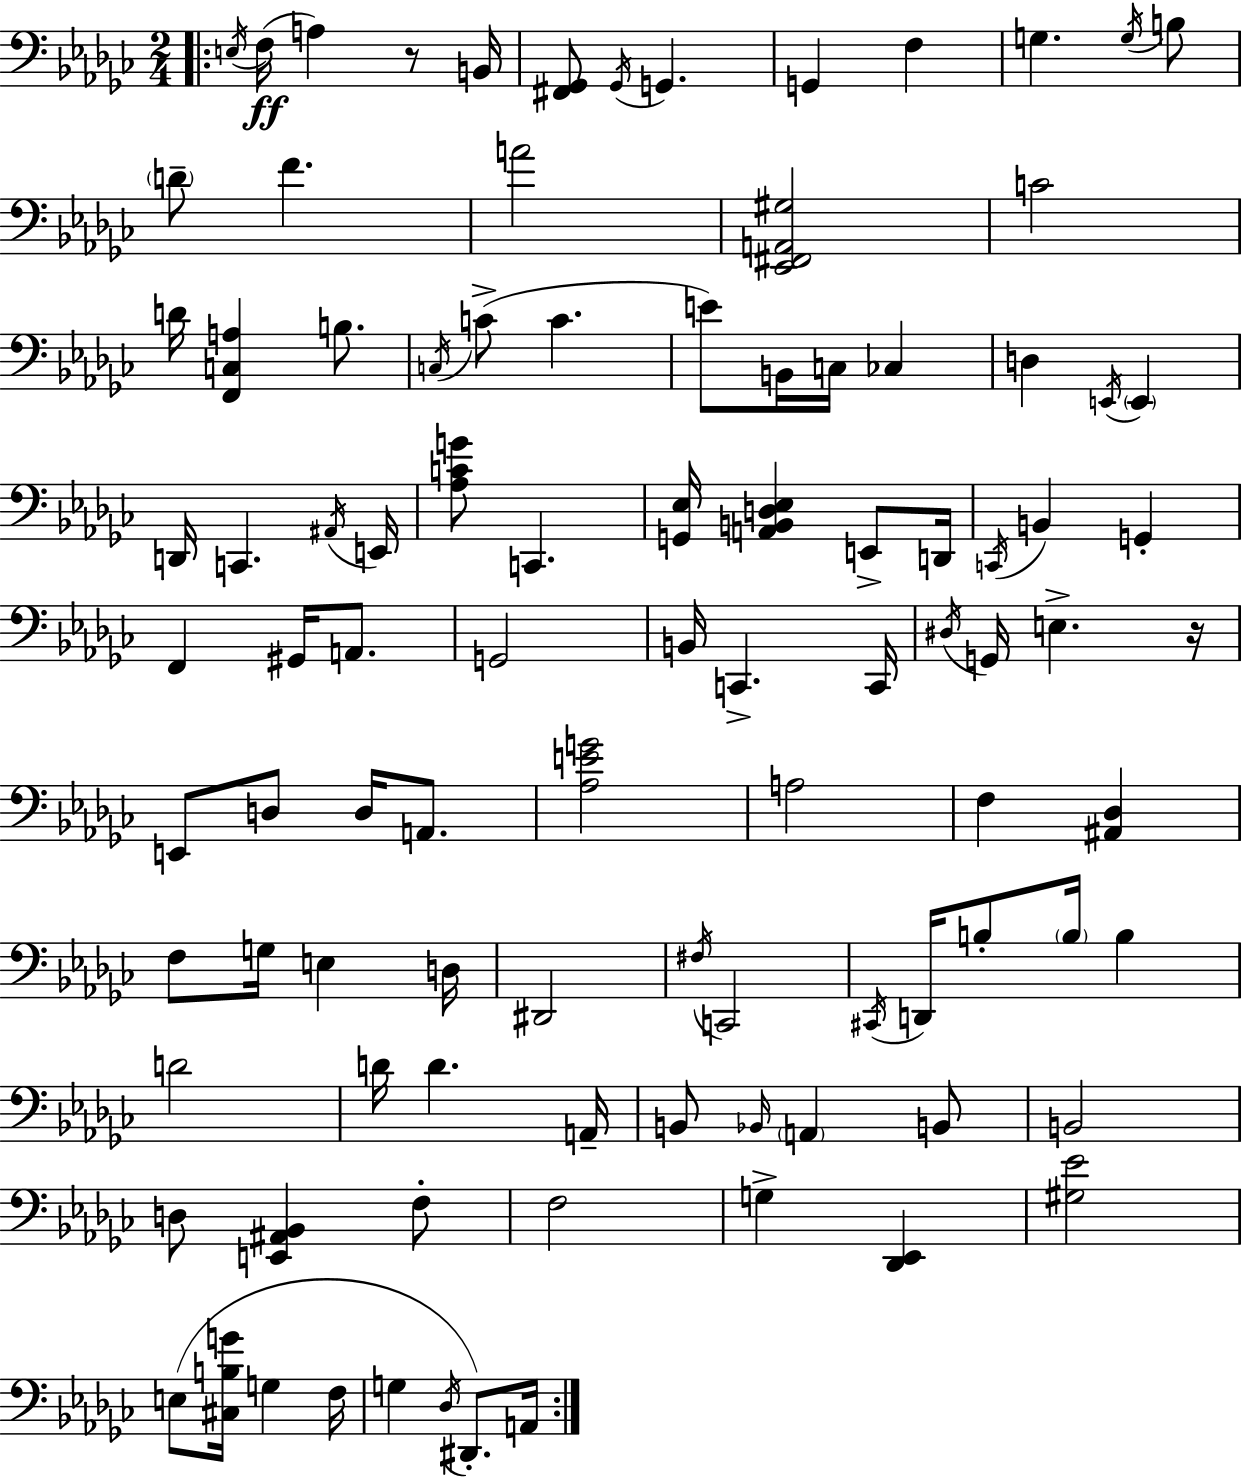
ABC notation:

X:1
T:
M:2/4
L:1/8
K:Ebm clef=bass
|: {/=E,/2} (!ff!F,/2 =A,2) z =B,,/2 | [^F,,G,,] {/G,,/2} =G,,3 | =G,,2 F,2 | =G,3 {/=G,/2} =B, |
!tenuto!=D F3 | =A4 | [E,,^F,,=A,,^G,]4 | =C4 |
=D/2 [F,,=C,=A,]2 =B,3/2 | {/=C,/2} (!accent!=C =C3 | =E) =B,,/2 =C,/2 _C,2 | =D,2 {/=E,,/2} =E,,2 |
=D,,/2 =C,,3 {/^A,,/2} =E,,/2 | [A,=C=G] =C,,3 | [=G,,E,]/2 [=A,,=B,,=D,E,]2 !accent!=E,, =D,,/2 | {/=C,,/2} =B,,2 .=G,,2 |
F,,2 ^G,,/2 =A,,3/2 | =G,,4 | =B,,/2 !accent!=C,,3 =C,,/2 | {/^D,/2} =G,,/2 !accent!=E,3 z/2 |
=E,, =D, =D,/2 =A,,3/2 | [A,=E=G]4 | =A,4 | F,2 [^A,,D,]2 |
F, =G,/2 =E,2 =D,/2 | ^D,,4 | {/^F,/2} =C,,4 | {/^C,,/2} =D,,/2 .=B, =B,/2 =B,2 |
=D4 | =D/2 =D3 !tenuto!=A,,/2 | =B,, {_B,,/2} =A,,2 =B,, | =B,,4 |
=D, [=E,,^A,,B,,]2 .F, | F,4 | !accent!=G,2 [D,,E,,]2 | [^G,E]4 |
(=E, [^C,=B,=G]/2 =G,2 F,/2 | =G,2 {/D,/2} .^D,,3/2) =A,,/2 :|